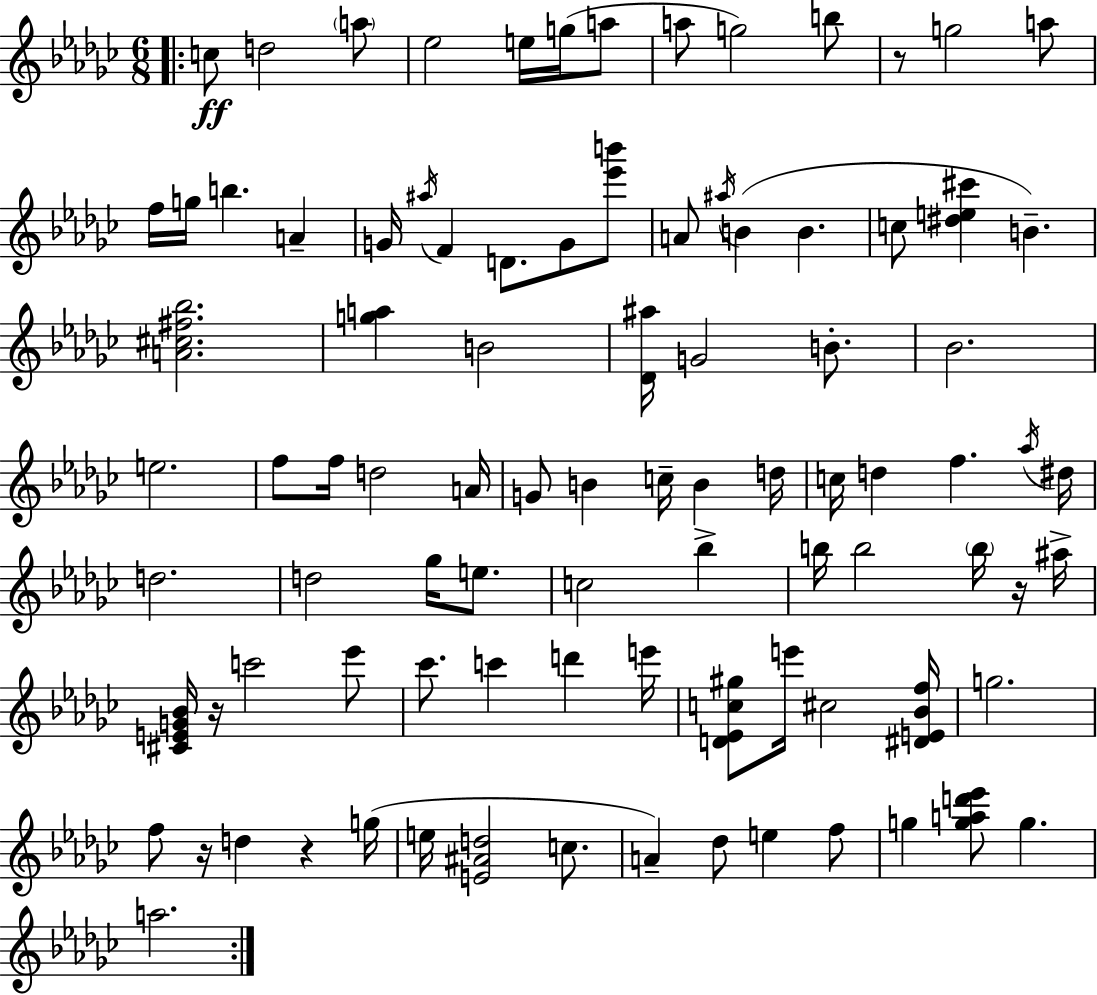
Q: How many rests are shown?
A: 5